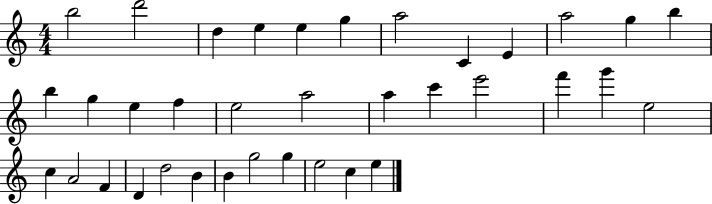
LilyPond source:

{
  \clef treble
  \numericTimeSignature
  \time 4/4
  \key c \major
  b''2 d'''2 | d''4 e''4 e''4 g''4 | a''2 c'4 e'4 | a''2 g''4 b''4 | \break b''4 g''4 e''4 f''4 | e''2 a''2 | a''4 c'''4 e'''2 | f'''4 g'''4 e''2 | \break c''4 a'2 f'4 | d'4 d''2 b'4 | b'4 g''2 g''4 | e''2 c''4 e''4 | \break \bar "|."
}